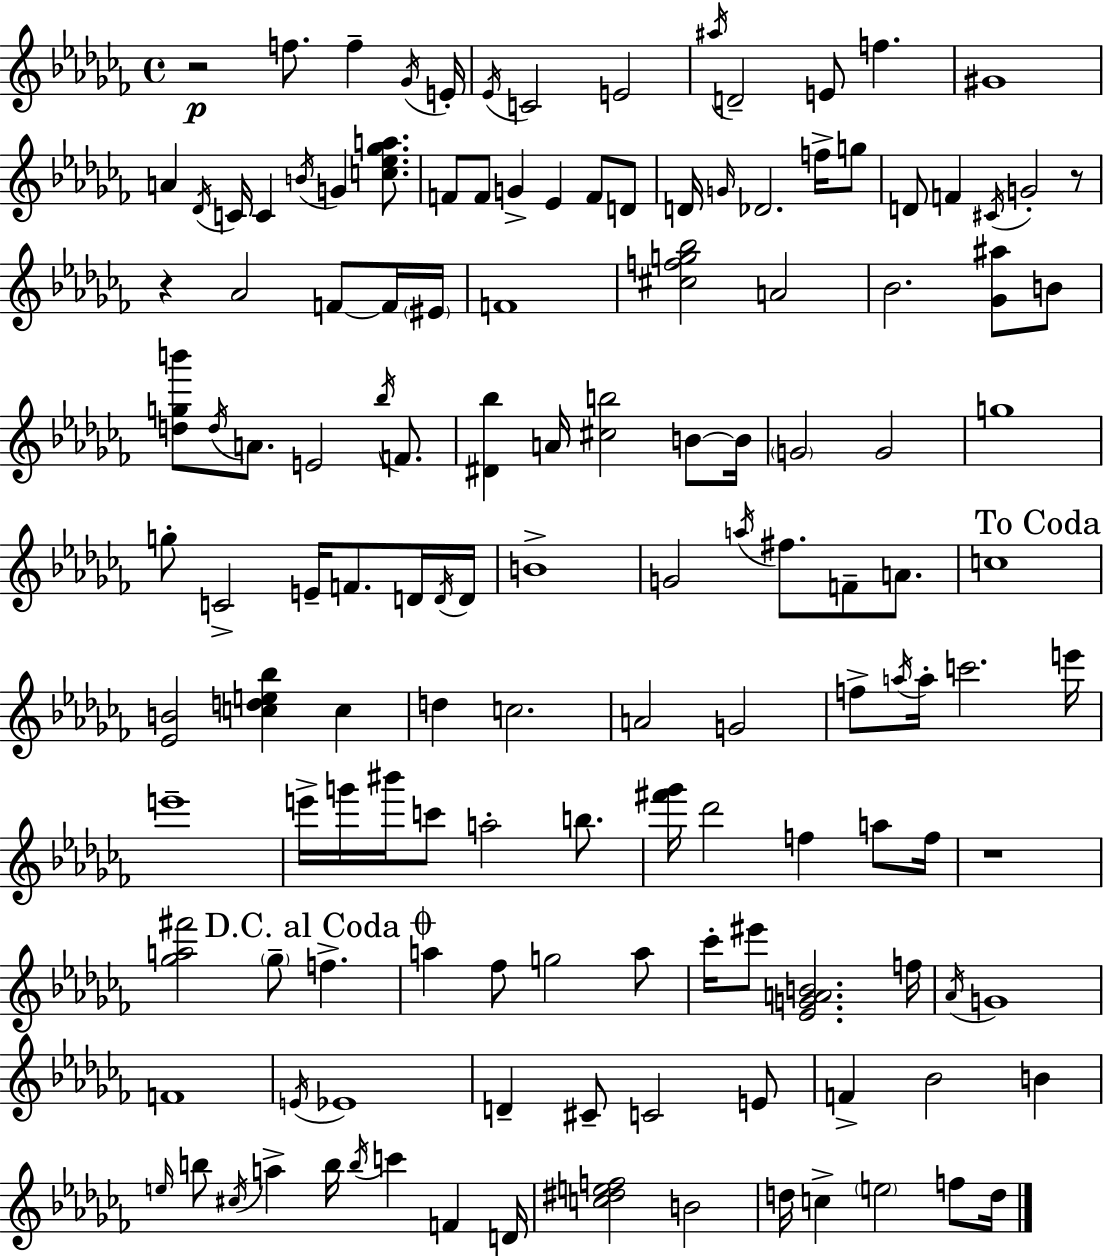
R/h F5/e. F5/q {Gb4/s} E4/s {Eb4/s} C4/h E4/h {A#5/s} D4/h E4/e F5/q. G#4/w A4/q {Db4/s} C4/s C4/q {B4/s} G4/q [C5,Eb5,Gb5,A5]/e. F4/e F4/e G4/q Eb4/q F4/e D4/e D4/s {G4/s} Db4/h. F5/s G5/e D4/e F4/q {C#4/s} G4/h R/e R/q Ab4/h F4/e F4/s E#4/s F4/w [C#5,F5,G5,Bb5]/h A4/h Bb4/h. [Gb4,A#5]/e B4/e [D5,G5,B6]/e {D5/s} A4/e. E4/h {Bb5/s} F4/e. [D#4,Bb5]/q A4/s [C#5,B5]/h B4/e B4/s G4/h G4/h G5/w G5/e C4/h E4/s F4/e. D4/s {D4/s} D4/s B4/w G4/h {A5/s} F#5/e. F4/e A4/e. C5/w [Eb4,B4]/h [C5,D5,E5,Bb5]/q C5/q D5/q C5/h. A4/h G4/h F5/e {A5/s} A5/s C6/h. E6/s E6/w E6/s G6/s B#6/s C6/e A5/h B5/e. [F#6,Gb6]/s Db6/h F5/q A5/e F5/s R/w [Gb5,A5,F#6]/h Gb5/e F5/q. A5/q Fb5/e G5/h A5/e Cb6/s E#6/e [Eb4,G4,A4,B4]/h. F5/s {Ab4/s} G4/w F4/w {E4/s} Eb4/w D4/q C#4/e C4/h E4/e F4/q Bb4/h B4/q {E5/s} B5/e {C#5/s} A5/q B5/s {B5/s} C6/q F4/q D4/s [C5,D#5,E5,F5]/h B4/h D5/s C5/q E5/h F5/e D5/s